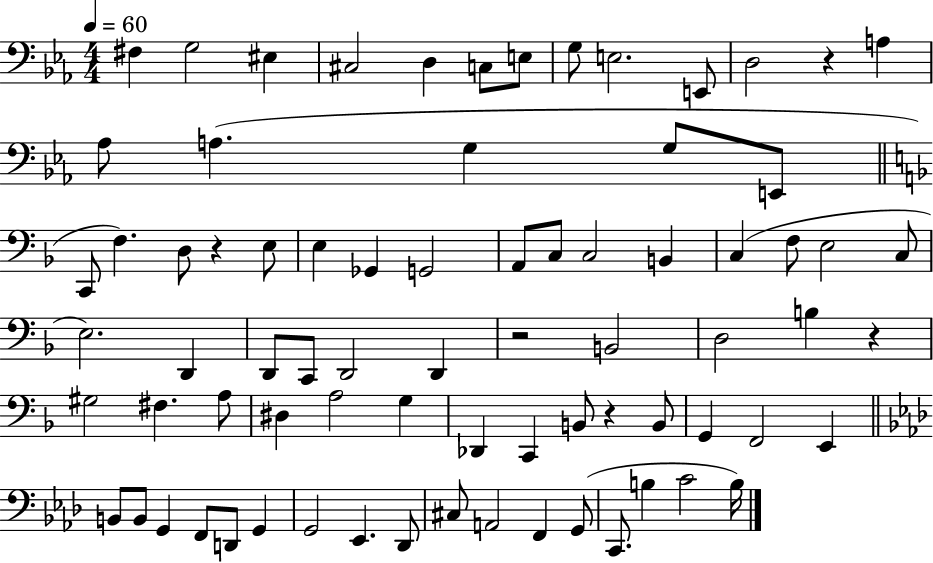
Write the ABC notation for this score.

X:1
T:
M:4/4
L:1/8
Q:1/4=60
K:Eb clef=bass
^F,2 G,4 ^E,2 | ^C,4 D,2 =C, =E, | G, =E,6 =E,, | D,4 z2 =A,2 |
A, (=A,3 G,2 G, =E,, ||
K:Dm clef=bass
C,, F,3) D, z2 E, | E,2 _G,,2 =G,,4 | A,, C, C,4 =B,,2 | (C,2 F, E,4 C, |
E,6) D,,2 | D,, C,, D,,4 D,,2 | z4 =B,,4 | D,4 =B,2 z2 |
^G,4 ^F,3 A, | ^D,2 A,4 G,2 | _D,,2 C,,2 =B,, z2 =B,, | G,,2 F,,4 E,,2 ||
K:Ab clef=bass
=B,, =B,, G,,2 F,, =D,, G,,2 | G,,4 E,,3 D,, | ^C, =A,,4 F,,2 (G,, | C,,3/2 =B,2 C4 =B,/2) |]